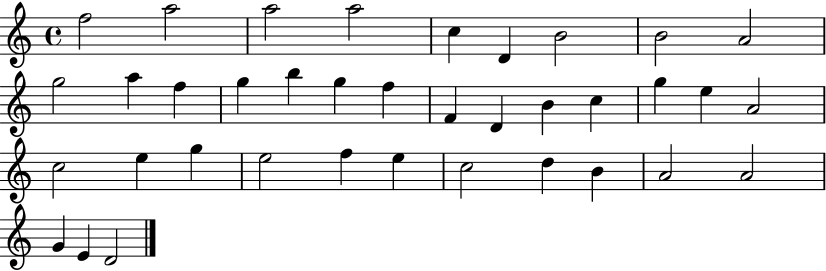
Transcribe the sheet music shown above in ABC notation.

X:1
T:
M:C
L:1/8
K:C
f4 a4 | a4 a4 | c2 D2 B4 | B4 A4 |
g4 a2 f2 | g2 b2 g2 f2 | F2 D2 B2 c2 | g2 e2 A4 |
c4 e2 g2 | e4 f2 e2 | c4 d2 B2 | A4 A4 |
G2 E2 D4 |]